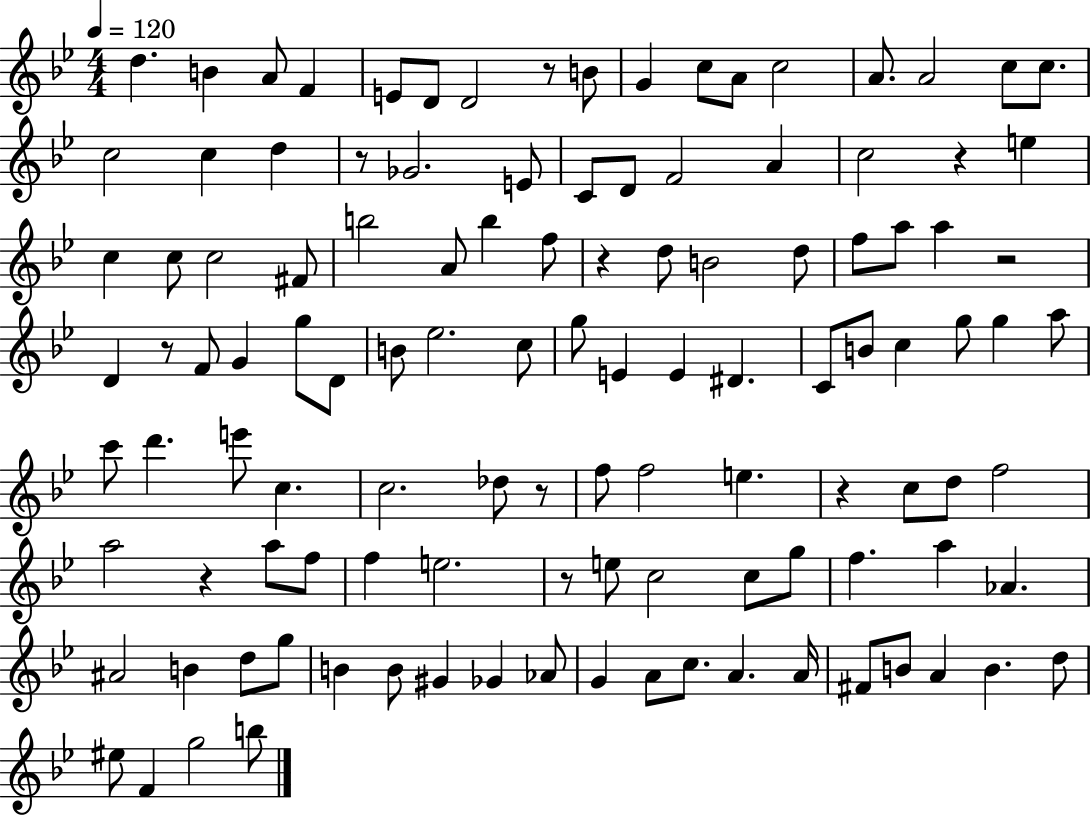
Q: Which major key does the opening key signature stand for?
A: Bb major